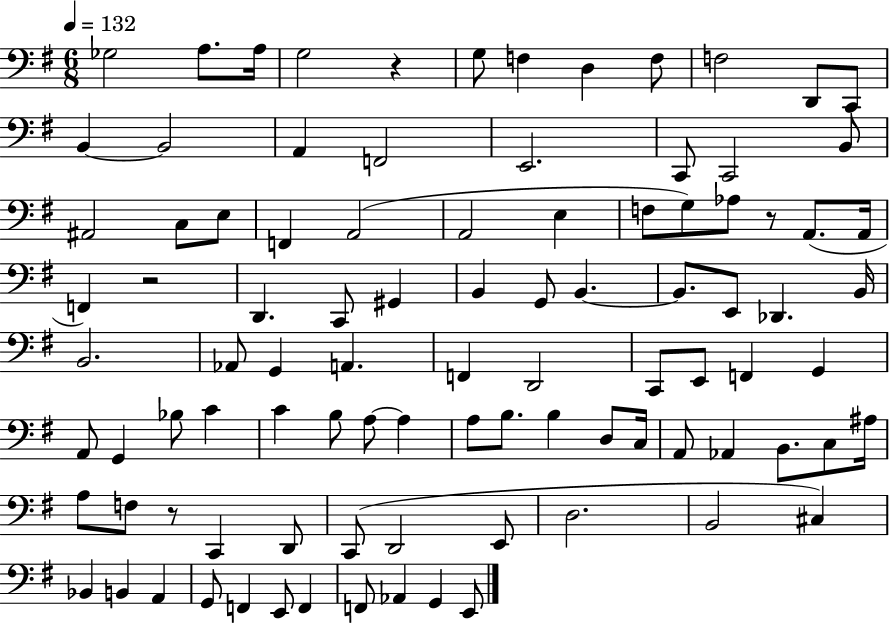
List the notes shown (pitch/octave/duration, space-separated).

Gb3/h A3/e. A3/s G3/h R/q G3/e F3/q D3/q F3/e F3/h D2/e C2/e B2/q B2/h A2/q F2/h E2/h. C2/e C2/h B2/e A#2/h C3/e E3/e F2/q A2/h A2/h E3/q F3/e G3/e Ab3/e R/e A2/e. A2/s F2/q R/h D2/q. C2/e G#2/q B2/q G2/e B2/q. B2/e. E2/e Db2/q. B2/s B2/h. Ab2/e G2/q A2/q. F2/q D2/h C2/e E2/e F2/q G2/q A2/e G2/q Bb3/e C4/q C4/q B3/e A3/e A3/q A3/e B3/e. B3/q D3/e C3/s A2/e Ab2/q B2/e. C3/e A#3/s A3/e F3/e R/e C2/q D2/e C2/e D2/h E2/e D3/h. B2/h C#3/q Bb2/q B2/q A2/q G2/e F2/q E2/e F2/q F2/e Ab2/q G2/q E2/e